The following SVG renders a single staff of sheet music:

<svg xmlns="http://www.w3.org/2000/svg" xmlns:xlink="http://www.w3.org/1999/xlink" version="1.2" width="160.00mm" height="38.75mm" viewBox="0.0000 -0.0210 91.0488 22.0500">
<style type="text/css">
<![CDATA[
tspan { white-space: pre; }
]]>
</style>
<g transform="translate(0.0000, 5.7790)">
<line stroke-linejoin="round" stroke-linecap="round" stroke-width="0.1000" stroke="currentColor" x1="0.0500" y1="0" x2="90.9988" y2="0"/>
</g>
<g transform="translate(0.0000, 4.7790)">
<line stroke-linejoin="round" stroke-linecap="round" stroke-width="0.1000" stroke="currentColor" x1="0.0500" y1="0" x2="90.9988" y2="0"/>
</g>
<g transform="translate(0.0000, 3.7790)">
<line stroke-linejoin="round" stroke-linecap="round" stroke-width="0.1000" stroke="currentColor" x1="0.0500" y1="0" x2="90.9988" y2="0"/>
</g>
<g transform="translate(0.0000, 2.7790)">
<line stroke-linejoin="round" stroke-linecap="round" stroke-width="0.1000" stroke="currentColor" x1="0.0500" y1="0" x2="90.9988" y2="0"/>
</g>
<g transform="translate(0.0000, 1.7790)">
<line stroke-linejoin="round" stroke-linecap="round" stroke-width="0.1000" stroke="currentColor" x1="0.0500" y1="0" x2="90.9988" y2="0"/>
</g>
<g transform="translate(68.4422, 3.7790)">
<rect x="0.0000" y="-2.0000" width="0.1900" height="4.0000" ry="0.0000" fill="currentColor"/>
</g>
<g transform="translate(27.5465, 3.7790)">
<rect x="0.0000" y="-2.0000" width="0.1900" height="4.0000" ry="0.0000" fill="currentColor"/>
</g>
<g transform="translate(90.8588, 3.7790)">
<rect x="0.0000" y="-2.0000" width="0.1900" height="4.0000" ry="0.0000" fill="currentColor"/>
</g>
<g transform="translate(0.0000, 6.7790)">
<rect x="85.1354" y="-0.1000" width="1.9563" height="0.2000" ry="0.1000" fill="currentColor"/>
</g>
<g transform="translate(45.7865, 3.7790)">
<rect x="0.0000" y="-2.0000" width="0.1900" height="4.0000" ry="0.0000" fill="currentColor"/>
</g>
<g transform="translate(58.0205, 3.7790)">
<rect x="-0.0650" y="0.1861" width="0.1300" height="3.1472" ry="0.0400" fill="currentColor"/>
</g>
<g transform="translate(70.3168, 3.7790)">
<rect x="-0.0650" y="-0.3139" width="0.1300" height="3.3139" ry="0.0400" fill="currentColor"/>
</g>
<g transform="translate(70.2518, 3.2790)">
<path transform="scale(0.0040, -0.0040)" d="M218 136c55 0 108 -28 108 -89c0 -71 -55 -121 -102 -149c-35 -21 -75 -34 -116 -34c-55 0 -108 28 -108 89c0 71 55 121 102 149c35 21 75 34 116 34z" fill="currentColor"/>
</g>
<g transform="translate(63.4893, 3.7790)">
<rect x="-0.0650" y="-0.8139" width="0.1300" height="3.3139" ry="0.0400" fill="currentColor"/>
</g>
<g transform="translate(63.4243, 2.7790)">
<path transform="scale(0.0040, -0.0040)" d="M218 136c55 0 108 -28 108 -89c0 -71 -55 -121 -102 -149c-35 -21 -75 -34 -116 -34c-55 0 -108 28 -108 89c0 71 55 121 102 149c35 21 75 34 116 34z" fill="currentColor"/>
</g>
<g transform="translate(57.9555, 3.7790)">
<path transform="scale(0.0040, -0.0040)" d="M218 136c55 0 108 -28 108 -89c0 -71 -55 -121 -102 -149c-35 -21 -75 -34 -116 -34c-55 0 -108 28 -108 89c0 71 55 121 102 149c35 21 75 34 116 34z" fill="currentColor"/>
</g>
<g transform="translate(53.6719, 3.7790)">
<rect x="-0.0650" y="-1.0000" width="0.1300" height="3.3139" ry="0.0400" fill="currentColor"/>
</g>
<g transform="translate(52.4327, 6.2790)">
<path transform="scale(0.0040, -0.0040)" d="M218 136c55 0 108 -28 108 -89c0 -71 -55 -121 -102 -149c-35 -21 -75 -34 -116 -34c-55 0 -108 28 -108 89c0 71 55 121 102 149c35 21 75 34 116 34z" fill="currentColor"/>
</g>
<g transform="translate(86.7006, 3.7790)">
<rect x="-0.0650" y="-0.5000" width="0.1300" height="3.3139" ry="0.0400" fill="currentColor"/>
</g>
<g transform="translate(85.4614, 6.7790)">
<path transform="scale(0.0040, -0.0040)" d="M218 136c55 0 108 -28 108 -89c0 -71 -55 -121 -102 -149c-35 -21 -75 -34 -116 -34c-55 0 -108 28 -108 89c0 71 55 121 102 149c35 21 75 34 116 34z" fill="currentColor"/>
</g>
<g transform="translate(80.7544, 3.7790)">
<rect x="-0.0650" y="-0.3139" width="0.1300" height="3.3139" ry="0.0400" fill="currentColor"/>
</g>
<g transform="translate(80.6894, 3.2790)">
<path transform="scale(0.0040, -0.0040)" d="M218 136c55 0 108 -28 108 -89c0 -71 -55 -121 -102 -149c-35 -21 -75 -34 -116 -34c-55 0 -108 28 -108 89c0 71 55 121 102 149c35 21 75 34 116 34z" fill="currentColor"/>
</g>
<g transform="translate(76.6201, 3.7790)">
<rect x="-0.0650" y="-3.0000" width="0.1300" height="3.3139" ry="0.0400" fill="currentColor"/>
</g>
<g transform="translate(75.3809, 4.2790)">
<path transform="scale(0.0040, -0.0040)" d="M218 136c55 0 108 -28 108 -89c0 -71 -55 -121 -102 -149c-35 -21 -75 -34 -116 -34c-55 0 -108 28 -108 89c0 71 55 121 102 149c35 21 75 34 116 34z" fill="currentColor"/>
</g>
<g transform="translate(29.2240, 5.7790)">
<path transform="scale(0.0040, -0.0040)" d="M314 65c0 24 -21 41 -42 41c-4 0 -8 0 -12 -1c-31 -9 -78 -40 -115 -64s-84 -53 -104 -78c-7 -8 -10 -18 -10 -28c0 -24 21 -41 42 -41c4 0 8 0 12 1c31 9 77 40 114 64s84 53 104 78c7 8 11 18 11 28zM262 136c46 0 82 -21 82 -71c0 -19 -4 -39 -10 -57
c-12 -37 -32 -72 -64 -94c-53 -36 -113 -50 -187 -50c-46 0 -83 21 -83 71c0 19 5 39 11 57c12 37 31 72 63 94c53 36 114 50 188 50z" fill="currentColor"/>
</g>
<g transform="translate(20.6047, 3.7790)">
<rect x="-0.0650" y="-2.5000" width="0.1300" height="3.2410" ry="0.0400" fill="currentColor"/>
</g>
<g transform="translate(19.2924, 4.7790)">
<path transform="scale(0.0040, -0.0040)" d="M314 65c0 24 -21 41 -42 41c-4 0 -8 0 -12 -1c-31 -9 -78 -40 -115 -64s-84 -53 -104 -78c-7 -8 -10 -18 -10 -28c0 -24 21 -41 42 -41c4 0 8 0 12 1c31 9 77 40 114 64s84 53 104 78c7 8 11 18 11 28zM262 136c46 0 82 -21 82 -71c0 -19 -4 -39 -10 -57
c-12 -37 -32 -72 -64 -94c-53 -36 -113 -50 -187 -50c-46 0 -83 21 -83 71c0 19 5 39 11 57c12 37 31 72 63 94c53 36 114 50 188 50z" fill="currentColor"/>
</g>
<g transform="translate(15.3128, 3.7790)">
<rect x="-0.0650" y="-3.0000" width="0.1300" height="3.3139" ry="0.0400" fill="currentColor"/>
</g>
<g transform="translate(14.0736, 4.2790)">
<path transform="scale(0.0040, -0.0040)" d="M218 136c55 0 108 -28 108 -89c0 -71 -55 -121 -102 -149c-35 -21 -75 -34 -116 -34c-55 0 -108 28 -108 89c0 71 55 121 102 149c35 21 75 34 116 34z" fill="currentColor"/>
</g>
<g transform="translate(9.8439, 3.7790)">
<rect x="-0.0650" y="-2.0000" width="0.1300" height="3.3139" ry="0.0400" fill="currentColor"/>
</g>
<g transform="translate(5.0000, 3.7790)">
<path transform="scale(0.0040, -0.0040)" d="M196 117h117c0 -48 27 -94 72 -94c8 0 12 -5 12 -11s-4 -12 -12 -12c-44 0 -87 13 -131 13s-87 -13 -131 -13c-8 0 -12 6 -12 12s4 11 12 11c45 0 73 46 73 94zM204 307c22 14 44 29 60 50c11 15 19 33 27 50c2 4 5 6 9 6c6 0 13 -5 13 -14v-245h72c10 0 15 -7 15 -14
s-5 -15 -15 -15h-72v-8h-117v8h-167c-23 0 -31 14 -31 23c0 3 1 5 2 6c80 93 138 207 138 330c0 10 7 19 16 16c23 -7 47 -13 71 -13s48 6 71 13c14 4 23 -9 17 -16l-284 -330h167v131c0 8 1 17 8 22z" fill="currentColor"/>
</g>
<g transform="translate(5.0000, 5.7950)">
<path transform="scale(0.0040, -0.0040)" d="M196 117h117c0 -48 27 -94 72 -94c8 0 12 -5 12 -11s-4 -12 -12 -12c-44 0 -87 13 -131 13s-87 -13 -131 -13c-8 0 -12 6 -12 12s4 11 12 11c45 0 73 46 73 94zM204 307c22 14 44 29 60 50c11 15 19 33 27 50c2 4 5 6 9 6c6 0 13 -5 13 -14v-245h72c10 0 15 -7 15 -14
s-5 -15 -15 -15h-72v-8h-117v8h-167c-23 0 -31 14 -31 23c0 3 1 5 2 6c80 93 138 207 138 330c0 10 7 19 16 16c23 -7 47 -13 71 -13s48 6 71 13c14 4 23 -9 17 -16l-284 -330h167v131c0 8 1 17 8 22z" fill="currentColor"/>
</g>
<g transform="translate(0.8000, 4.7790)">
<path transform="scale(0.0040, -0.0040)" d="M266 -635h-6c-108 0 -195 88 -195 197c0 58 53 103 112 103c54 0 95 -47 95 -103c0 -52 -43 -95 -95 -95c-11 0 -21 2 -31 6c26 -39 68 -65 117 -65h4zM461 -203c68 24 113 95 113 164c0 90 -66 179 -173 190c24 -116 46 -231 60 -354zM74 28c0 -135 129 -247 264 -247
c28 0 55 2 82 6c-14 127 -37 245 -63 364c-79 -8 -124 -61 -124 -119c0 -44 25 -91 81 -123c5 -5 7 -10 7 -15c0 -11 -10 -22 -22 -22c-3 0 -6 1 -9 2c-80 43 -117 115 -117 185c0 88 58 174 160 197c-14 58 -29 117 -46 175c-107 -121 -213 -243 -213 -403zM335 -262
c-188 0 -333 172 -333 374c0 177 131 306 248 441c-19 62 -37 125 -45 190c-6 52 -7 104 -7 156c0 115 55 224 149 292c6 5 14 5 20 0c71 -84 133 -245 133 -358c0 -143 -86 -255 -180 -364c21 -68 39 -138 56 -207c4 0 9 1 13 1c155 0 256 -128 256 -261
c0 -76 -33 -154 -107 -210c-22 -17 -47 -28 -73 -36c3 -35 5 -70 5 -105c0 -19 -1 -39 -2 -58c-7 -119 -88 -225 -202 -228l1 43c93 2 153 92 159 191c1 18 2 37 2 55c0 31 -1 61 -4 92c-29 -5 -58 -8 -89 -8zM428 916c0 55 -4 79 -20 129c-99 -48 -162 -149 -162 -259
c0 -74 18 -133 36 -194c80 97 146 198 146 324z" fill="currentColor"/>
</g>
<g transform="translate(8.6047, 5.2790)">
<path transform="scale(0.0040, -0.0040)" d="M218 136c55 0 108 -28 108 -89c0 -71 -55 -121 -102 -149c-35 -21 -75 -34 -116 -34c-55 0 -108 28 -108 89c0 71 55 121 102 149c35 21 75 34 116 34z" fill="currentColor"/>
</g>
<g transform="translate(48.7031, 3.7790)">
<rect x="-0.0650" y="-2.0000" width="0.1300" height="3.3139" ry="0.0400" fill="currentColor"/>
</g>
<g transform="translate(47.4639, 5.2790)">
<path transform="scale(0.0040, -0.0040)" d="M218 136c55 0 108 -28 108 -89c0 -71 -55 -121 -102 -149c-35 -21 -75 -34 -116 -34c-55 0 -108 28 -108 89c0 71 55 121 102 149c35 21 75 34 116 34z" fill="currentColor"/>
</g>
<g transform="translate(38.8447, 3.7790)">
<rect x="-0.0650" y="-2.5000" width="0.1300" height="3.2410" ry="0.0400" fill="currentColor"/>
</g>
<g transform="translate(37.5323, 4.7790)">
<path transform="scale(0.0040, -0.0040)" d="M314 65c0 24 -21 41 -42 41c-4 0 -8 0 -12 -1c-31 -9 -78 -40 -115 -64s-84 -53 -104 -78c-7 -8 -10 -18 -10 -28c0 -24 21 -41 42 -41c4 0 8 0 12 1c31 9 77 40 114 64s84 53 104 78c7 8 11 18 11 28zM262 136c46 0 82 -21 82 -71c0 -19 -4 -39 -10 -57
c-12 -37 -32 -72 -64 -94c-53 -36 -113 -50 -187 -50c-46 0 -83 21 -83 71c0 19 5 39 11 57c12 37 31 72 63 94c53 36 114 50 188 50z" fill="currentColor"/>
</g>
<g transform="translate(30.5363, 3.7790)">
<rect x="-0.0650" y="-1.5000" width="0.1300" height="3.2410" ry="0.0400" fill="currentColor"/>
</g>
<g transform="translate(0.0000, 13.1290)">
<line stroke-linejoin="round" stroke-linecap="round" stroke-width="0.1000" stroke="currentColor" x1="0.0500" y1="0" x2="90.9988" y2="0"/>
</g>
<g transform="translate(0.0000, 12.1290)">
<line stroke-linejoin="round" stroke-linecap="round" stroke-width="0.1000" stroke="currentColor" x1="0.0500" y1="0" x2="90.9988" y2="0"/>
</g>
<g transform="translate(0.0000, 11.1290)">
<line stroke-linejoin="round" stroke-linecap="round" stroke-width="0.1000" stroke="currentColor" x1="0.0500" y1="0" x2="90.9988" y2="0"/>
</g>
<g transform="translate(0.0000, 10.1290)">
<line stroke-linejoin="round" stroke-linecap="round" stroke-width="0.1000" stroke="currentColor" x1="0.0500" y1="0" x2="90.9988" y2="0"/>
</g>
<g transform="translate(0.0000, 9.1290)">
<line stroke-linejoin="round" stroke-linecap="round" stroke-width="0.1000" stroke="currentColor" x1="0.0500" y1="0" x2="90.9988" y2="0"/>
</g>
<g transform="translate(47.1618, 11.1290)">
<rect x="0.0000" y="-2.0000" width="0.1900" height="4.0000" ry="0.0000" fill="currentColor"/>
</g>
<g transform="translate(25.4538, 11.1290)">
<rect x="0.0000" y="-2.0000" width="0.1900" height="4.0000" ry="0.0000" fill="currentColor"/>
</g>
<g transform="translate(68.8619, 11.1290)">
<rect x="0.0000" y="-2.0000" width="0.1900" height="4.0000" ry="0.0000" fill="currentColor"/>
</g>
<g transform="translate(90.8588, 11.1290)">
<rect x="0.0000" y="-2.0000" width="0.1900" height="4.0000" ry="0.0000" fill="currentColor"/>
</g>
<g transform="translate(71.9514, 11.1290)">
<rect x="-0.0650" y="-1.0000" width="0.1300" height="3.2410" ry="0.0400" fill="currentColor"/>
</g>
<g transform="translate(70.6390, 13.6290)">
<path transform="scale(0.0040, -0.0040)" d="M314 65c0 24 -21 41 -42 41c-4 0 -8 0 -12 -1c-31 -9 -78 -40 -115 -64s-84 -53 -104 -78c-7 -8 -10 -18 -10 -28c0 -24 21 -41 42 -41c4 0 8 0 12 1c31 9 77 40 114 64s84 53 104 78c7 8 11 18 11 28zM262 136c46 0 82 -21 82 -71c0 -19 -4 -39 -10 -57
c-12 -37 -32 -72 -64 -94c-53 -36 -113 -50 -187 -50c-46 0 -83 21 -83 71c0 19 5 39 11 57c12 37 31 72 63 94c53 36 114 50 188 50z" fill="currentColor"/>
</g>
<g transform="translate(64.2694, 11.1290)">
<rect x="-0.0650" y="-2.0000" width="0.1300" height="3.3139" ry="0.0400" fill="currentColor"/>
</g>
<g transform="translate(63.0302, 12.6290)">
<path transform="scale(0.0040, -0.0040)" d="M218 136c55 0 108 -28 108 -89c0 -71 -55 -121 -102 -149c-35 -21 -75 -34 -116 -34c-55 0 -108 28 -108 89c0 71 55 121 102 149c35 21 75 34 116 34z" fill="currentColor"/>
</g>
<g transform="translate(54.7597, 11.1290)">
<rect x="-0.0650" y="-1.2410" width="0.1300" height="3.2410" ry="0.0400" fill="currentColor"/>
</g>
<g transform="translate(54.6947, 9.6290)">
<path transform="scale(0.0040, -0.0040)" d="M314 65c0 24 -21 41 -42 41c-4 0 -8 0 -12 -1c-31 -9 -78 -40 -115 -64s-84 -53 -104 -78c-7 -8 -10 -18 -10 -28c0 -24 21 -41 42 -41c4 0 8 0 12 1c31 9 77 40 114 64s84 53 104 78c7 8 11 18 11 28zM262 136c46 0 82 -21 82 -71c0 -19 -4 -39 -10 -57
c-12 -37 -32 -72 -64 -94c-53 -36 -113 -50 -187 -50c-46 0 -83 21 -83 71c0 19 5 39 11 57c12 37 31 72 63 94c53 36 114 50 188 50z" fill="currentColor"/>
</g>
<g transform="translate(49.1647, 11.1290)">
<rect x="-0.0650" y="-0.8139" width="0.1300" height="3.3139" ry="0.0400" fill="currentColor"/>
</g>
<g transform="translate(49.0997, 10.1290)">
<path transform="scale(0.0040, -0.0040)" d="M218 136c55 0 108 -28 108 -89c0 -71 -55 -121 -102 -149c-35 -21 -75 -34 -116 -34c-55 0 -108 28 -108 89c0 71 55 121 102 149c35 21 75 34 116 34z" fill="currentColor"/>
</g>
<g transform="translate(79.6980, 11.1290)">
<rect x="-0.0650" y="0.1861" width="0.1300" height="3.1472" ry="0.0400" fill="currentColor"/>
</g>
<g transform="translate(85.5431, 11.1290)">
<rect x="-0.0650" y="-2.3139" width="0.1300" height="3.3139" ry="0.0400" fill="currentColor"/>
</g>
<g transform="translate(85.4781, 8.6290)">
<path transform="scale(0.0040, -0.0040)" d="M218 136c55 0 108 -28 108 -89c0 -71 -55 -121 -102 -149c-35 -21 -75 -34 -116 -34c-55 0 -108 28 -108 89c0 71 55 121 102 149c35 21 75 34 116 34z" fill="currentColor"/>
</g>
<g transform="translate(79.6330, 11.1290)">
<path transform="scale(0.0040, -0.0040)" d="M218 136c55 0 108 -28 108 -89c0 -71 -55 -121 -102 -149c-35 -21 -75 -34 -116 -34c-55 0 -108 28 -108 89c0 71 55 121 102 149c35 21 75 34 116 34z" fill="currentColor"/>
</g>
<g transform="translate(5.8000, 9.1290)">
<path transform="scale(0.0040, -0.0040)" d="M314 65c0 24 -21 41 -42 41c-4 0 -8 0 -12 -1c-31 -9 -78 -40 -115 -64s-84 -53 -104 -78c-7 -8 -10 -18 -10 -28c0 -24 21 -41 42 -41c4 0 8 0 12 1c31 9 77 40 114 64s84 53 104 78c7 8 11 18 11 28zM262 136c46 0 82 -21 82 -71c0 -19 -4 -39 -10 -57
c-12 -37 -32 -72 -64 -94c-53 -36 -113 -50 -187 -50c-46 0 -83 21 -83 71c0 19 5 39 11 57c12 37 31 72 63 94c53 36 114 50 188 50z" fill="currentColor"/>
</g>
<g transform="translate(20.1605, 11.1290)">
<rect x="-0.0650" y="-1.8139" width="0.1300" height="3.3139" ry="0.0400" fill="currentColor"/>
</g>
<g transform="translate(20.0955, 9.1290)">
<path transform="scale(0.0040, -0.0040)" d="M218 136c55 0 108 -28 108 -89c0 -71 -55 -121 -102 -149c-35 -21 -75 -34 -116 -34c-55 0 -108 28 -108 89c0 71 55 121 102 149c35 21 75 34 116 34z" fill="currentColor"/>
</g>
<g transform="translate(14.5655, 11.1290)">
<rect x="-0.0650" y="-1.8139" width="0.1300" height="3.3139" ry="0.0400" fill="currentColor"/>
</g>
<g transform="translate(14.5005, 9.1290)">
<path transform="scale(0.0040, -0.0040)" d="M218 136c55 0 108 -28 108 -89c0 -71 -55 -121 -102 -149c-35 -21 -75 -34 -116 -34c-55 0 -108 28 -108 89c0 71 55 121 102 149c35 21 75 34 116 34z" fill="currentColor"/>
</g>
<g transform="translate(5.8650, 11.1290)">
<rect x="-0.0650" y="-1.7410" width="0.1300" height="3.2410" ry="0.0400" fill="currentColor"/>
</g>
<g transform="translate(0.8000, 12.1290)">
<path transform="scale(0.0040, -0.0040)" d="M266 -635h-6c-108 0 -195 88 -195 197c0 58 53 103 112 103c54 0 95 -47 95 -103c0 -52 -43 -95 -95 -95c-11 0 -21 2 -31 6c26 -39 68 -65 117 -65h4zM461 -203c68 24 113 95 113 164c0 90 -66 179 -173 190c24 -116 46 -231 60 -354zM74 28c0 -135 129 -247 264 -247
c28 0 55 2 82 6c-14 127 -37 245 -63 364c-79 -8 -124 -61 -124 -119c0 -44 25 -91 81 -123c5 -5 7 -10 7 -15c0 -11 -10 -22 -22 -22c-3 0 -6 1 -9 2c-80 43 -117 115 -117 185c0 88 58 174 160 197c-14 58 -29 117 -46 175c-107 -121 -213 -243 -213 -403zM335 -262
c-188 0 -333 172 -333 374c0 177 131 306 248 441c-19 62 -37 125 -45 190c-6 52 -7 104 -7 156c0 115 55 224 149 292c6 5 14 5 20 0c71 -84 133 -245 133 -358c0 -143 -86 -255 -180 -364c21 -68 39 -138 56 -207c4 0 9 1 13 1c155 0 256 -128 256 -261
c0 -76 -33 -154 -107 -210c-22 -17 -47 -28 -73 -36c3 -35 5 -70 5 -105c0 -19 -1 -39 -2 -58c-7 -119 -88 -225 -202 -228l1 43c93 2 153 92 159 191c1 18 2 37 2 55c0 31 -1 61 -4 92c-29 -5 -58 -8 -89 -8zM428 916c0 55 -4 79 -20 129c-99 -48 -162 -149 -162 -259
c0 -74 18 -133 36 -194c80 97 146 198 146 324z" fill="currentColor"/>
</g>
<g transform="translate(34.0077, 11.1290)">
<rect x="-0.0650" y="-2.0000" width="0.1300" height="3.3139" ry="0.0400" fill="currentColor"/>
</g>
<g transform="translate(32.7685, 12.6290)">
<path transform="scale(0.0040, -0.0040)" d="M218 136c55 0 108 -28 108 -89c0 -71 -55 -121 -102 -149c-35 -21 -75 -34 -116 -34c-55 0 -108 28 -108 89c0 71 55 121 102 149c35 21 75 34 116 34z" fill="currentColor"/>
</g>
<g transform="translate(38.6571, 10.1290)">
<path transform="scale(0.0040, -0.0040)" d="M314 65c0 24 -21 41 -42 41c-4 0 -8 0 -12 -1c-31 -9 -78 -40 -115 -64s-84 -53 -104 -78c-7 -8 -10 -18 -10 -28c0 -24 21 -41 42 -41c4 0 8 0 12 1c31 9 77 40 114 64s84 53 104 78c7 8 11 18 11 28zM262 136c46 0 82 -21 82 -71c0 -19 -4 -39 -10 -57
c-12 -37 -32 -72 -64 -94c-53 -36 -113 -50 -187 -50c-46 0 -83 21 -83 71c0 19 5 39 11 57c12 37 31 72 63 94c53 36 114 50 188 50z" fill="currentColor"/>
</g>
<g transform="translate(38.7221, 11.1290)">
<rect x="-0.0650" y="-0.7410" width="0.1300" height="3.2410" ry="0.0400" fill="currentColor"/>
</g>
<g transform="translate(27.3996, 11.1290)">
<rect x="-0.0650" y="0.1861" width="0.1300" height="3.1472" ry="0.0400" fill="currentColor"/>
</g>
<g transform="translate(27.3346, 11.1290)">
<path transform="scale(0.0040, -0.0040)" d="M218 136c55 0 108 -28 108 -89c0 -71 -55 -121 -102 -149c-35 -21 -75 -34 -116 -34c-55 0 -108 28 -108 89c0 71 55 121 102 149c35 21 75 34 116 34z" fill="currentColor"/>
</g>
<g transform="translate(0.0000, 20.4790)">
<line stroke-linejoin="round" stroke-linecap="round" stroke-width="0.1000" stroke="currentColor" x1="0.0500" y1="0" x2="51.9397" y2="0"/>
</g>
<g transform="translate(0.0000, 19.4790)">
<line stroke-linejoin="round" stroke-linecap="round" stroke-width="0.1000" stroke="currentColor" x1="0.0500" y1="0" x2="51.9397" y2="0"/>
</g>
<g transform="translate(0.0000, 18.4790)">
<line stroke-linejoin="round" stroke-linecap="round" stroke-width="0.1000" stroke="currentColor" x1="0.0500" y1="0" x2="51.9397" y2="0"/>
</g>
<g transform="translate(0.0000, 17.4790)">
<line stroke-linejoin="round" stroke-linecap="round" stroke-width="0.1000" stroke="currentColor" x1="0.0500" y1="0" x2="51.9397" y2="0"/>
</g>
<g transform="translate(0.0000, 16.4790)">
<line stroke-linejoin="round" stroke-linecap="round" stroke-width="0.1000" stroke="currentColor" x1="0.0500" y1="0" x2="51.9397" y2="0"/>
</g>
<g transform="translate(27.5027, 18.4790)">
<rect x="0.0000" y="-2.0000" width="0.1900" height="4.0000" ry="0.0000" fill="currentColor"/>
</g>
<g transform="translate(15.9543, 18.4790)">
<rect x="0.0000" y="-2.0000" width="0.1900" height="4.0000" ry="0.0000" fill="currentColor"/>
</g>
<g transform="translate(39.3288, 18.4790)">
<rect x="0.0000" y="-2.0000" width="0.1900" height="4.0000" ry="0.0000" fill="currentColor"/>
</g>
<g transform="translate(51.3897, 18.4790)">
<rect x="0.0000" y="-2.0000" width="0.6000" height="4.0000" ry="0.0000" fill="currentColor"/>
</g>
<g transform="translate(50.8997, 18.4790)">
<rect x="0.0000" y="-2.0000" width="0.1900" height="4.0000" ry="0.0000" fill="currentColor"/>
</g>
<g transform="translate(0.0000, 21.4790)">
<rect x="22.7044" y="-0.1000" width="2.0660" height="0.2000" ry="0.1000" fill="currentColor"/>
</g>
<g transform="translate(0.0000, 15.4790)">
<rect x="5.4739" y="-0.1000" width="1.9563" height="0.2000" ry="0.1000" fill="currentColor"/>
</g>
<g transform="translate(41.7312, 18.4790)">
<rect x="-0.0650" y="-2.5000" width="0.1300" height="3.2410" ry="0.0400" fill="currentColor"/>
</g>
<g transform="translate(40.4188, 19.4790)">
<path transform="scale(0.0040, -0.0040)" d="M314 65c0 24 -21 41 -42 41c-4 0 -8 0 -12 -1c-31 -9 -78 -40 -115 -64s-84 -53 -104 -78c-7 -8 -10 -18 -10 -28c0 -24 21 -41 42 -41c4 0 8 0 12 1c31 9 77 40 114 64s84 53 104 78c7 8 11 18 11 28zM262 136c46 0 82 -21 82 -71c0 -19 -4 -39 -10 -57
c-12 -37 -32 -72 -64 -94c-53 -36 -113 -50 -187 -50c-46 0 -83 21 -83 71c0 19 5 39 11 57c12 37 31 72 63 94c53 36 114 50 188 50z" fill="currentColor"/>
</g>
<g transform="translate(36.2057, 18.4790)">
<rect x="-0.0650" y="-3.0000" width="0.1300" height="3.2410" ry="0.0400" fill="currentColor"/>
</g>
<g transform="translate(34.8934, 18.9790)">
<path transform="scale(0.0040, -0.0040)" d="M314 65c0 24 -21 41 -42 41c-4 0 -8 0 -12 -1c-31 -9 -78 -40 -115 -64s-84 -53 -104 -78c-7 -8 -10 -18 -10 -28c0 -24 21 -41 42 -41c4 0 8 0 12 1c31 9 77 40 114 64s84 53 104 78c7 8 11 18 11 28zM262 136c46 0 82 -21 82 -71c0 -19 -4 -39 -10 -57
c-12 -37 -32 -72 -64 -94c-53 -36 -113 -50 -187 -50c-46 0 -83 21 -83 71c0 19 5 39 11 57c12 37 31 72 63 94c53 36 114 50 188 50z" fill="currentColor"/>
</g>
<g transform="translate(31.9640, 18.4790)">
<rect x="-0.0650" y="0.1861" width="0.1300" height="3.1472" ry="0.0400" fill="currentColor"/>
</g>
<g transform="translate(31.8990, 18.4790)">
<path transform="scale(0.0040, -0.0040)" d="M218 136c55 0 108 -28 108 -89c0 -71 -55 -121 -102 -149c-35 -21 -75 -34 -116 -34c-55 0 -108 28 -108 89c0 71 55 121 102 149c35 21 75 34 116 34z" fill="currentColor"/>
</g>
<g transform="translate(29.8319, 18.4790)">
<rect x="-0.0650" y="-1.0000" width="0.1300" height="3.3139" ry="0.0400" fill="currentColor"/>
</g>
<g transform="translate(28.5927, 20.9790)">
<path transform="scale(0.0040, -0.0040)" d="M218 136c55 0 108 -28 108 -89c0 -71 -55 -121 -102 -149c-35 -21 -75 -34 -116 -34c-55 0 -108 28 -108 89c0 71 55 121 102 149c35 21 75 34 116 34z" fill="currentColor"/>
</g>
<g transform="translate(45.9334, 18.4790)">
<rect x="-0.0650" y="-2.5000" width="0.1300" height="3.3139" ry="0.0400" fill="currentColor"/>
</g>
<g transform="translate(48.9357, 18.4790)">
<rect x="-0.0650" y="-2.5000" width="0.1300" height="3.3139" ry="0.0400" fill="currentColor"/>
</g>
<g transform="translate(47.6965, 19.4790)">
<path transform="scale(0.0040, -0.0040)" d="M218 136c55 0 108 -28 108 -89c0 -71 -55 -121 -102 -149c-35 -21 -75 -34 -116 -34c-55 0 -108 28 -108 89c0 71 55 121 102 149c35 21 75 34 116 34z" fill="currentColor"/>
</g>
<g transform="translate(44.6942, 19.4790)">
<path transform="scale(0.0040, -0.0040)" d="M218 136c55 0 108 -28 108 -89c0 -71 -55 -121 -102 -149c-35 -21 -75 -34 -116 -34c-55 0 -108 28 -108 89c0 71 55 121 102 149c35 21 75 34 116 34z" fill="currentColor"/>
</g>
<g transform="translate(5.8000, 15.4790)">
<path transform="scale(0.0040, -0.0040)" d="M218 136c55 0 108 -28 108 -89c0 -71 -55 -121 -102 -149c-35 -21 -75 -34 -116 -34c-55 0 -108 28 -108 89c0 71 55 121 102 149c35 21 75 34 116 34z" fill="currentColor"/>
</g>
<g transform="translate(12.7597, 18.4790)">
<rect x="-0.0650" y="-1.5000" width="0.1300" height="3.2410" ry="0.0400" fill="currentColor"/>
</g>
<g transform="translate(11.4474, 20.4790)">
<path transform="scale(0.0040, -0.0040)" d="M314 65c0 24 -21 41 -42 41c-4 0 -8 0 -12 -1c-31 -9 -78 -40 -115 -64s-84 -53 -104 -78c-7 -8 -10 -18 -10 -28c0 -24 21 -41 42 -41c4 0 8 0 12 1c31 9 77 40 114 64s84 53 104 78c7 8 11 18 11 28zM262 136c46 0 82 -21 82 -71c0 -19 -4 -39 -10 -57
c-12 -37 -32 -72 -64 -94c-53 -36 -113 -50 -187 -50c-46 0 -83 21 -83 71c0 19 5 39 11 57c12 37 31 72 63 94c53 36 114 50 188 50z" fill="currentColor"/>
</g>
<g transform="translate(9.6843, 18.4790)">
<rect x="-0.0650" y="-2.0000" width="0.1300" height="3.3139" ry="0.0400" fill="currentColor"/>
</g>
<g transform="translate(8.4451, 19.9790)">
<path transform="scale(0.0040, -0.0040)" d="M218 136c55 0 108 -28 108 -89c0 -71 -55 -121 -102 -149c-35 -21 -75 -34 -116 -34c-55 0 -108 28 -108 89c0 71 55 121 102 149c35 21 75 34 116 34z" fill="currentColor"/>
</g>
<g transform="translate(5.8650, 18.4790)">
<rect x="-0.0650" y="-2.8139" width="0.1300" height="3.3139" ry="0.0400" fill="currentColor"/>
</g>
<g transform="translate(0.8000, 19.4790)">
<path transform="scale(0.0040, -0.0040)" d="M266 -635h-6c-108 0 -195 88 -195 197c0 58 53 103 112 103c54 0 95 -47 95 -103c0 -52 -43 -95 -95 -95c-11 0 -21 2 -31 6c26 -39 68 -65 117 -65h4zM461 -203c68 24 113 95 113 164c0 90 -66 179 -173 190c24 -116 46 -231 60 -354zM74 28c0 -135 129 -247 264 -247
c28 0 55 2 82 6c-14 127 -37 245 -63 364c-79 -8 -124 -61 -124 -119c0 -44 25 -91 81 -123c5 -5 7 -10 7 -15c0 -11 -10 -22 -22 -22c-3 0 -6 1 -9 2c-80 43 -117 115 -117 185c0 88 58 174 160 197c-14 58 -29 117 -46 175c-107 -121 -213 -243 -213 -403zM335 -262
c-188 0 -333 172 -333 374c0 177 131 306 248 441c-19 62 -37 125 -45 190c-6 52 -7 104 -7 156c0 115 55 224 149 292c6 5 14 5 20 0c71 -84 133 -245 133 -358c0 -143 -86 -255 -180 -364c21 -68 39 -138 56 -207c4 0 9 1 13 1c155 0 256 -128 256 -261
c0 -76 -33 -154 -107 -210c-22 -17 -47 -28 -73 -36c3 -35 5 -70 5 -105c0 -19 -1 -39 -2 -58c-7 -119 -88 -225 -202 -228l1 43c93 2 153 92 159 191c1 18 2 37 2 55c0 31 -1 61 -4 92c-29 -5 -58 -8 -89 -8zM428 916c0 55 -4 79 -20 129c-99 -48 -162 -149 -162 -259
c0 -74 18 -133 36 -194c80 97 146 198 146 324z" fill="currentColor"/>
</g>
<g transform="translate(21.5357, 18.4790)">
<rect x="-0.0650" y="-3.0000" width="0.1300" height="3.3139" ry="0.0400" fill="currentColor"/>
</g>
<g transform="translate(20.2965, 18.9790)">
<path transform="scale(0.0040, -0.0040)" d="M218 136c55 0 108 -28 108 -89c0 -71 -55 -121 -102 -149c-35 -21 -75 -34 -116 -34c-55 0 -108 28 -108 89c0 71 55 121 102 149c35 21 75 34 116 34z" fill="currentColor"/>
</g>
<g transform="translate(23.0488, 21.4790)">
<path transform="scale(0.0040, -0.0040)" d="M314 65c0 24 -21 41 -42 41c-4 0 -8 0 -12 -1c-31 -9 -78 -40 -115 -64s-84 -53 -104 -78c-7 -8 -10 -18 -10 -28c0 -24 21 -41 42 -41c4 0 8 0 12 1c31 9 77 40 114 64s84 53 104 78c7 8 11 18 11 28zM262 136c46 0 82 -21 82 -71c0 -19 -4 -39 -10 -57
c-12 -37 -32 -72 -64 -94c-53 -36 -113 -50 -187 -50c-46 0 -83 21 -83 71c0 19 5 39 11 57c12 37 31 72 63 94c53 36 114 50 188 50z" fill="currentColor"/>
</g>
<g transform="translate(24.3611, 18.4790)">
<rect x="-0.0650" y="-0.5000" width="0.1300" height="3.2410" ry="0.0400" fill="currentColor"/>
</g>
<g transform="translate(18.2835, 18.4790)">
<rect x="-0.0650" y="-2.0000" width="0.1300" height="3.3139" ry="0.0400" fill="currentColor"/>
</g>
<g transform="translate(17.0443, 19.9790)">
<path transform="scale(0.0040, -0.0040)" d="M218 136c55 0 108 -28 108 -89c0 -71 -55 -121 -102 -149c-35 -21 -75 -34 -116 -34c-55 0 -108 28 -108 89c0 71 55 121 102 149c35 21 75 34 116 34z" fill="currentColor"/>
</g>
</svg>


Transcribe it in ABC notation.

X:1
T:
M:4/4
L:1/8
K:C
F2 A2 G4 | E4 G4 | F2 D2 B2 d2 | c2 A2 c2 C2 |
f4 f2 f2 | B2 F2 d4 | d2 e4 F2 | D4 B2 g2 |
a2 F2 E4 | F2 A2 C4 | D2 B2 A4 | G4 G2 G2 |]